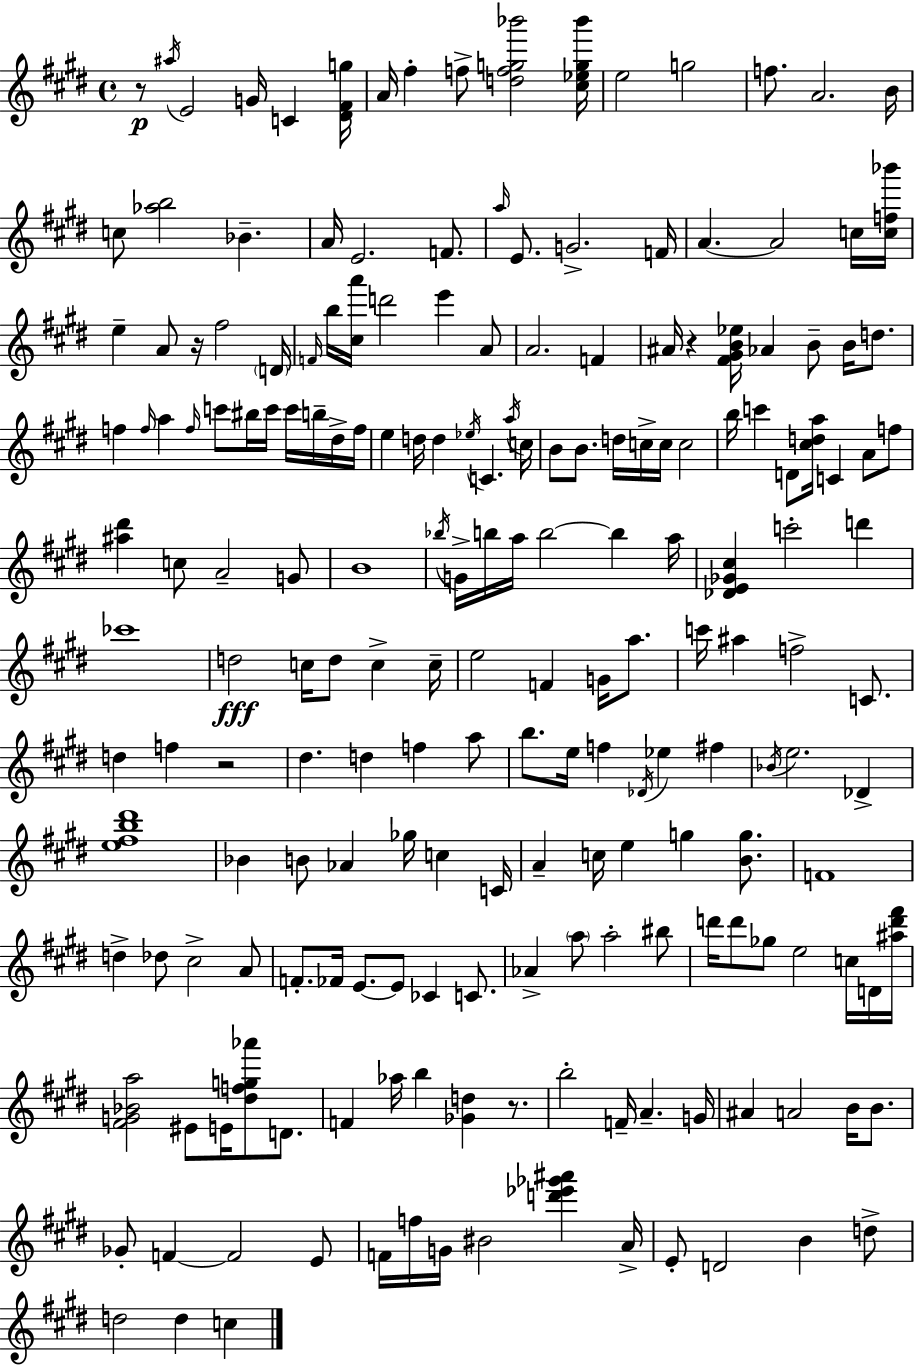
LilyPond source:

{
  \clef treble
  \time 4/4
  \defaultTimeSignature
  \key e \major
  r8\p \acciaccatura { ais''16 } e'2 g'16 c'4 <dis' fis' g''>16 | a'16 fis''4-. f''8-> <d'' f'' g'' bes'''>2 <cis'' ees'' g'' bes'''>16 | e''2 g''2 | f''8. a'2. b'16 | \break c''8 <aes'' b''>2 bes'4.-- | a'16 e'2. f'8. | \grace { a''16 } e'8. g'2.-> f'16 | a'4.~ a'2 c''16 <c'' f'' bes'''>16 | \break e''4-- a'8 r16 fis''2 \parenthesize d'16 | \grace { f'16 } b''16 <cis'' a'''>16 d'''2 e'''4 a'8 | a'2. f'4 | ais'16 r4 <fis' gis' b' ees''>16 aes'4 b'8-- b'16 d''8. | \break f''4 \grace { f''16 } a''4 \grace { f''16 } c'''8 bis''16 c'''16 c'''16 b''16-- dis''16-> f''16 | e''4 d''16 d''4 \acciaccatura { ees''16 } c'4. \acciaccatura { a''16 } c''16 | b'8 b'8. d''16 c''16-> c''16 c''2 | b''16 c'''4 d'8 <cis'' d'' a''>16 c'4 a'8 f''8 | \break <ais'' dis'''>4 c''8 a'2-- g'8 | b'1 | \acciaccatura { bes''16 } g'16-> b''16 a''16 b''2~ b''4 a''16 | <des' e' ges' cis''>4 c'''2-. d'''4 | \break ces'''1 | d''2\fff c''16 d''8 c''4-> c''16-- | e''2 f'4 g'16 a''8. | c'''16 ais''4 f''2-> c'8. | \break d''4 f''4 r2 | dis''4. d''4 f''4 a''8 | b''8. e''16 f''4 \acciaccatura { des'16 } ees''4 fis''4 | \acciaccatura { bes'16 } e''2. des'4-> | \break <e'' fis'' b'' dis'''>1 | bes'4 b'8 aes'4 ges''16 c''4 c'16 | a'4-- c''16 e''4 g''4 <b' g''>8. | f'1 | \break d''4-> des''8 cis''2-> a'8 | f'8.-. fes'16 e'8.~ e'8 ces'4 c'8. | aes'4-> \parenthesize a''8 a''2-. bis''8 | d'''16 d'''8 ges''8 e''2 c''16 d'16 <ais'' d''' fis'''>16 | \break <fis' g' bes' a''>2 eis'8 e'16 <dis'' f'' g'' aes'''>8 d'8. | f'4 aes''16 b''4 <ges' d''>4 r8. | b''2-. f'16-- a'4.-- g'16 | ais'4 a'2 b'16 b'8. | \break ges'8-. f'4~ f'2 e'8 | f'16 f''16 g'16 bis'2 <d''' ees''' ges''' ais'''>4 a'16-> | e'8-. d'2 b'4 d''8-> | d''2 d''4 c''4 | \break \bar "|."
}